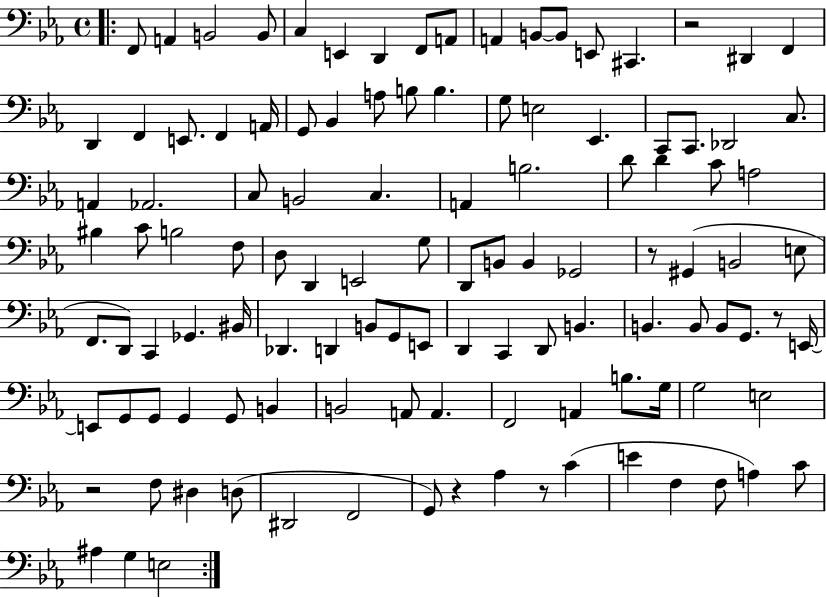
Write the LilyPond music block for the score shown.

{
  \clef bass
  \time 4/4
  \defaultTimeSignature
  \key ees \major
  \repeat volta 2 { \bar ".|:" f,8 a,4 b,2 b,8 | c4 e,4 d,4 f,8 a,8 | a,4 b,8~ b,8 e,8 cis,4. | r2 dis,4 f,4 | \break d,4 f,4 e,8. f,4 a,16 | g,8 bes,4 a8 b8 b4. | g8 e2 ees,4. | c,8 c,8. des,2 c8. | \break a,4 aes,2. | c8 b,2 c4. | a,4 b2. | d'8 d'4 c'8 a2 | \break bis4 c'8 b2 f8 | d8 d,4 e,2 g8 | d,8 b,8 b,4 ges,2 | r8 gis,4( b,2 e8 | \break f,8. d,8) c,4 ges,4. bis,16 | des,4. d,4 b,8 g,8 e,8 | d,4 c,4 d,8 b,4. | b,4. b,8 b,8 g,8. r8 e,16~ | \break e,8 g,8 g,8 g,4 g,8 b,4 | b,2 a,8 a,4. | f,2 a,4 b8. g16 | g2 e2 | \break r2 f8 dis4 d8( | dis,2 f,2 | g,8) r4 aes4 r8 c'4( | e'4 f4 f8 a4) c'8 | \break ais4 g4 e2 | }
}